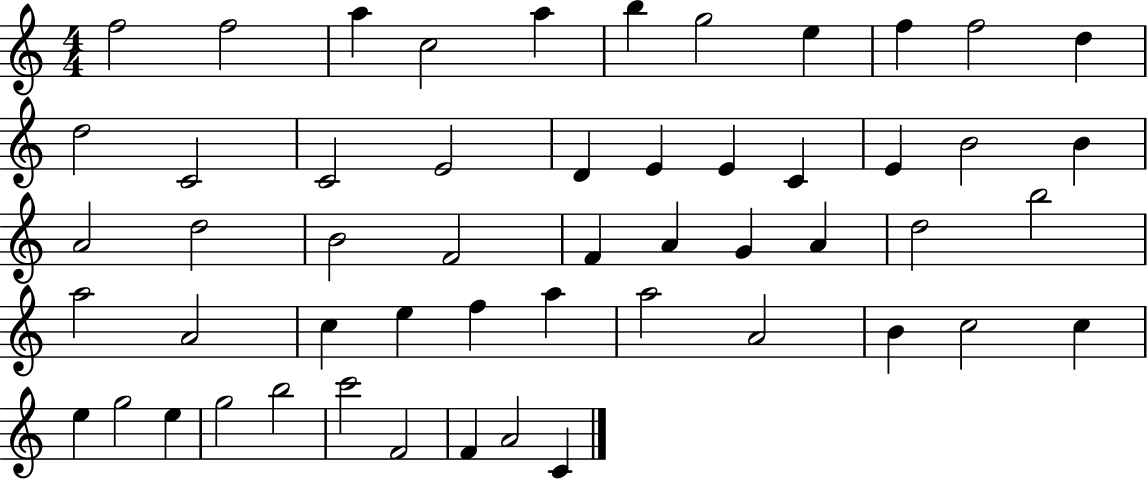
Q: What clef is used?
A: treble